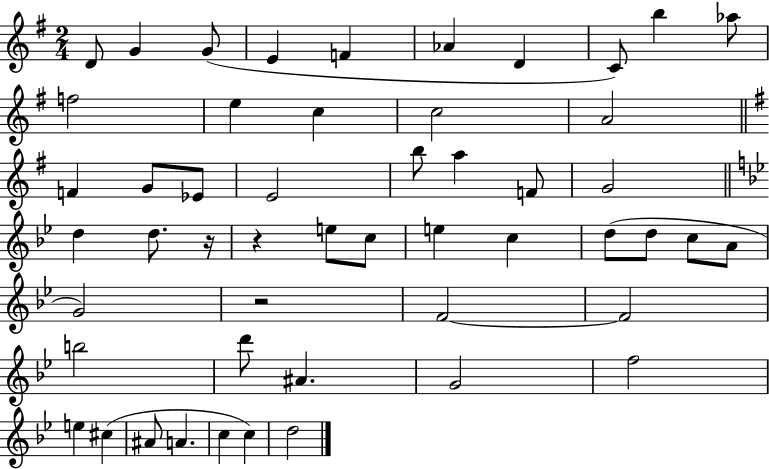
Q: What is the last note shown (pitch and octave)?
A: D5